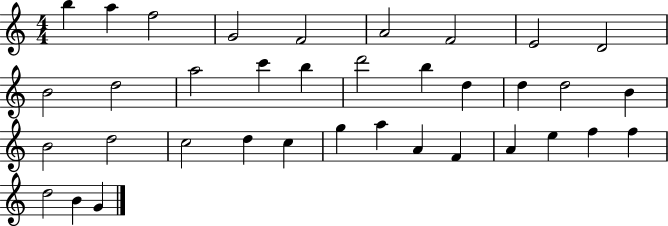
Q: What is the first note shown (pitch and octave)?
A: B5